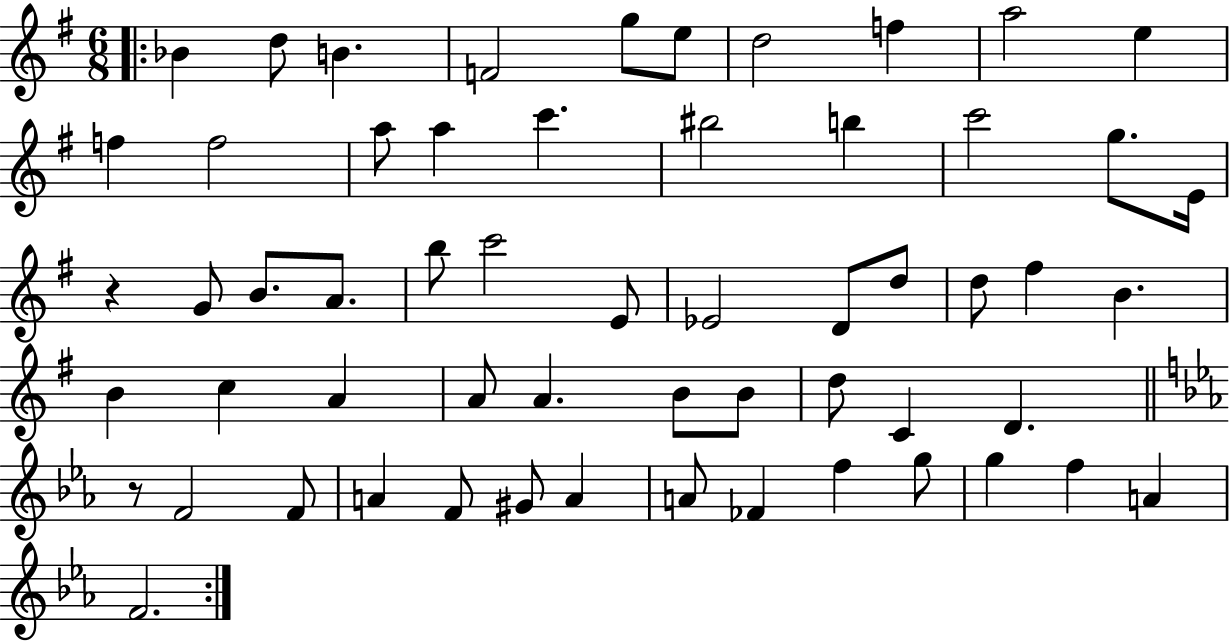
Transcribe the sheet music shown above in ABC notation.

X:1
T:
M:6/8
L:1/8
K:G
|: _B2 d =B3 | =F4 g e | d4 =f2 | a4 e2 |
=f2 =f4 | a a2 c'3 | ^b4 =b2 | c'4 g3/2 E/2 |
z2 G B3/2 A3/2 | b c'4 E | _E4 D d | d f2 B3 |
B2 c2 A2 | A A3 B B | d C2 D3 ||
K:Cm
z F4 F | =A2 F ^G =A2 | =A _F2 =f2 g | g2 f2 =A2 |
F6 :|